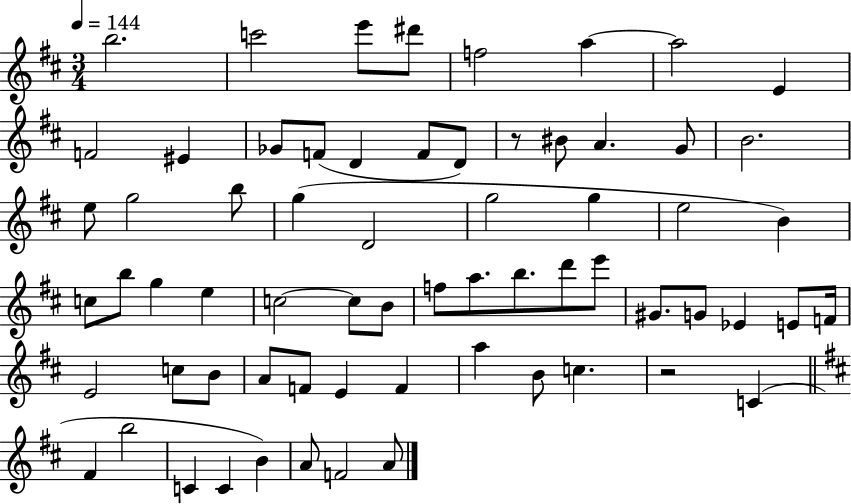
X:1
T:
M:3/4
L:1/8
Q:1/4=144
K:D
b6 | =c'4 e' ^d' | =f4 a2- | a4 E2 |
=F4 ^E2 | _G (=F D2 =F D) | z ^B A3 G | B6 |
e g4 b | (g2 D4 | g4 g2 | e4 B2) |
=c b g2 e2 | =c4- =c B | =f a3/2 b3/2 d' e' | ^G3/2 =G _E2 =E =F/2 |
E4 =c B | A =F E2 =F2 | a2 B =c3 | z4 (=C2 ||
K:D
F2 b4 | =C2 =C2 B2) | A =F4 A |]